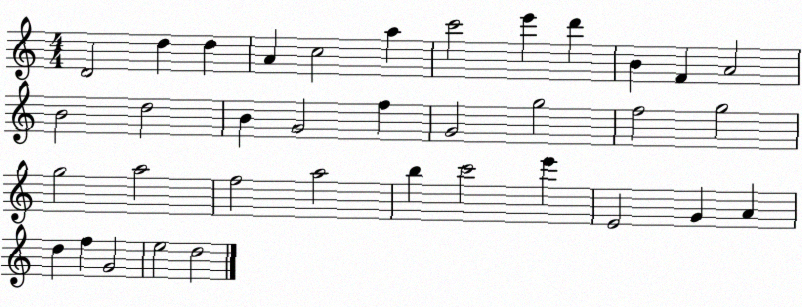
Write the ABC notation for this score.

X:1
T:
M:4/4
L:1/8
K:C
D4 d2 d2 | A2 c4 a2 | c'4 e'2 d'2 | B2 F2 A4 |
B4 d4 | B2 G4 f2 | G4 g4 | f4 g4 |
g4 a4 | f4 a4 | b2 c'4 e'2 | E4 G2 A2 |
d2 f2 G4 | e4 d4 |]